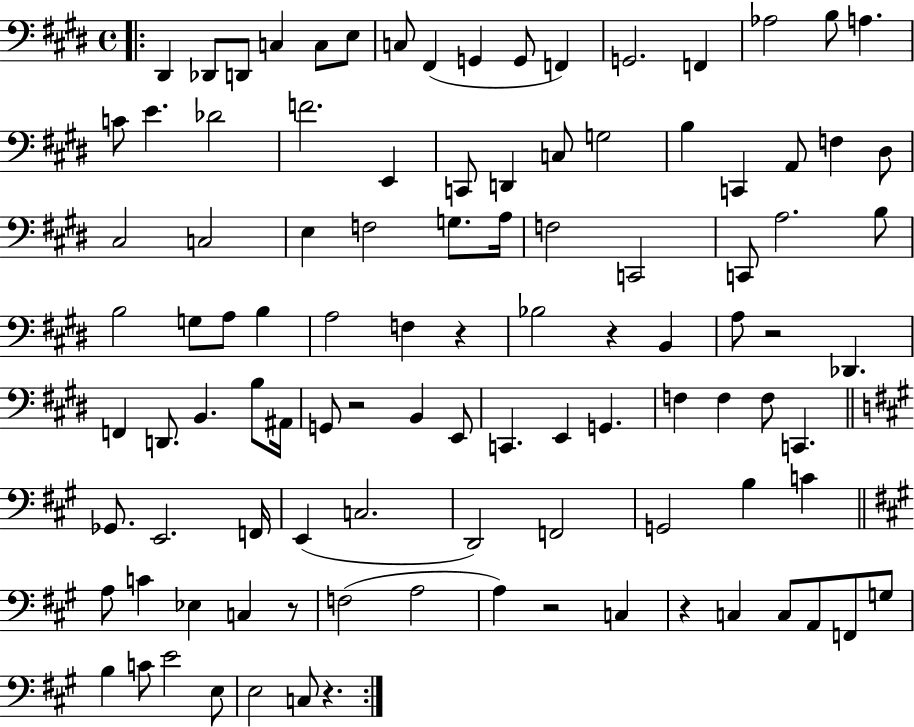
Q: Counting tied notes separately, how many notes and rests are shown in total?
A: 103